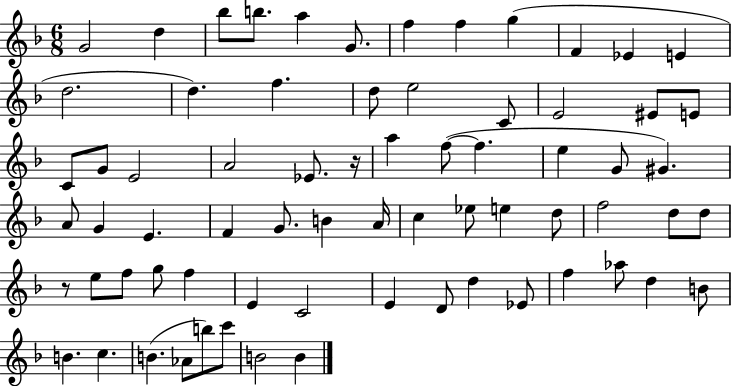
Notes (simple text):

G4/h D5/q Bb5/e B5/e. A5/q G4/e. F5/q F5/q G5/q F4/q Eb4/q E4/q D5/h. D5/q. F5/q. D5/e E5/h C4/e E4/h E#4/e E4/e C4/e G4/e E4/h A4/h Eb4/e. R/s A5/q F5/e F5/q. E5/q G4/e G#4/q. A4/e G4/q E4/q. F4/q G4/e. B4/q A4/s C5/q Eb5/e E5/q D5/e F5/h D5/e D5/e R/e E5/e F5/e G5/e F5/q E4/q C4/h E4/q D4/e D5/q Eb4/e F5/q Ab5/e D5/q B4/e B4/q. C5/q. B4/q. Ab4/e B5/e C6/e B4/h B4/q